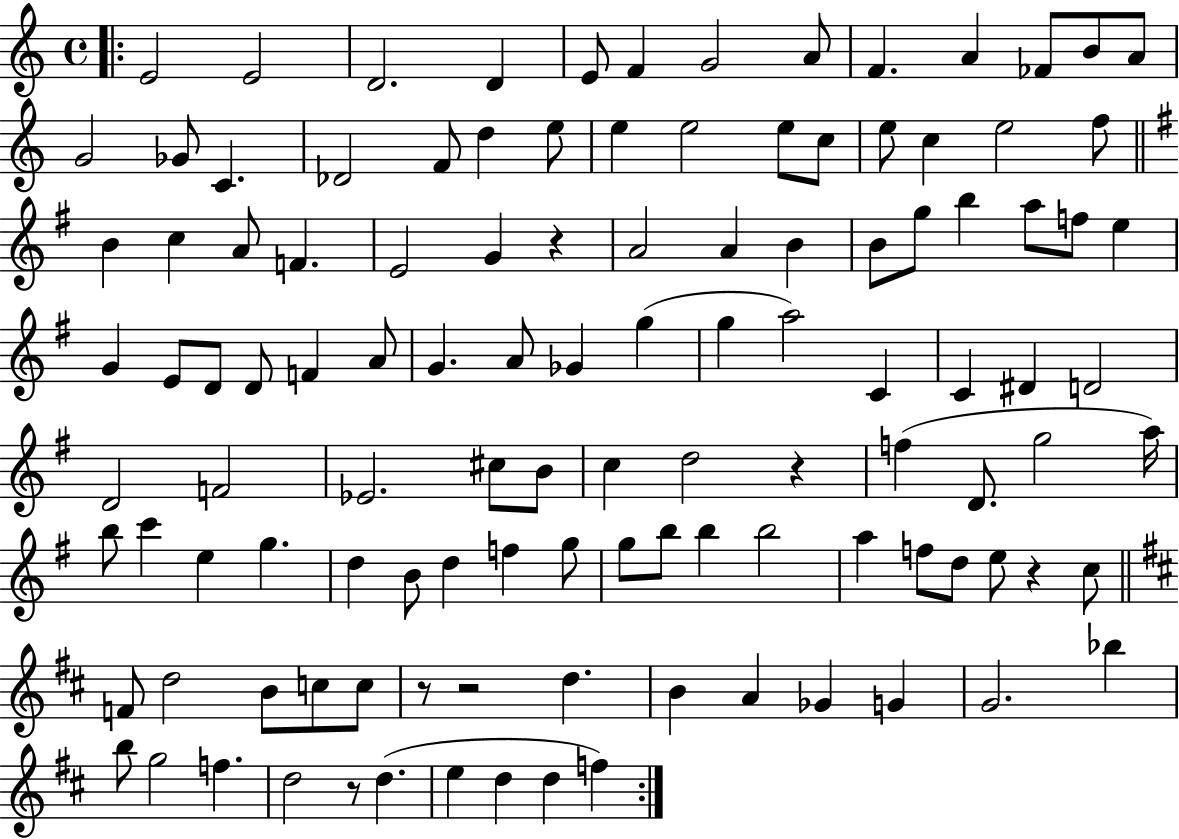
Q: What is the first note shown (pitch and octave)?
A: E4